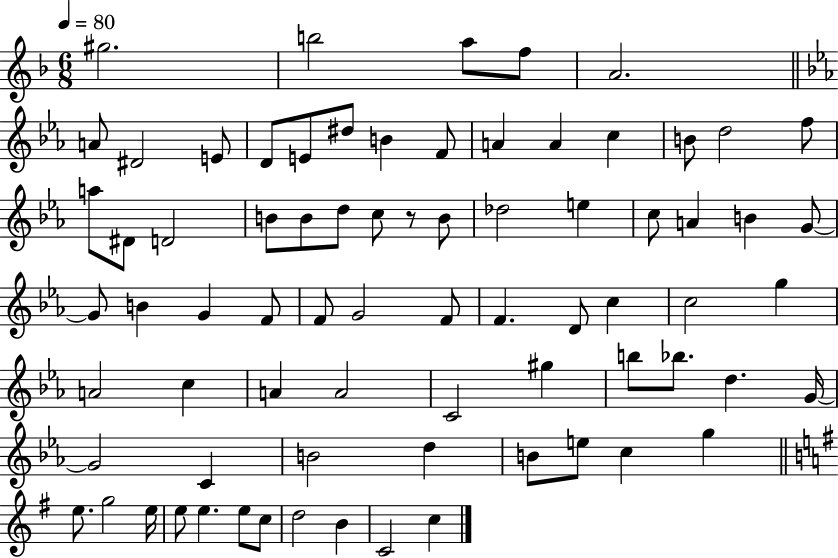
X:1
T:
M:6/8
L:1/8
Q:1/4=80
K:F
^g6 | =b4 a f | A6 ||
K:Cm
=A ^D4 =E | D =E ^d =B2 F | =A2 =A2 c2 | =B d4 f |
=a ^D =D4 | =B =B d c z =B | _d4 =e2 | c =A2 =B2 G- |
G =B2 G2 F | F G4 F | F3 D c2 | c4 g2 |
=A4 c2 | =A2 =A4 | C4 ^g2 | =b _b3/2 d3 G/2- |
G4 C2 | =B4 d2 | =B =e c2 g2 ||
K:Em
e3/2 g4 e/2 | e e3 e c | d4 B2 | C4 c2 |]